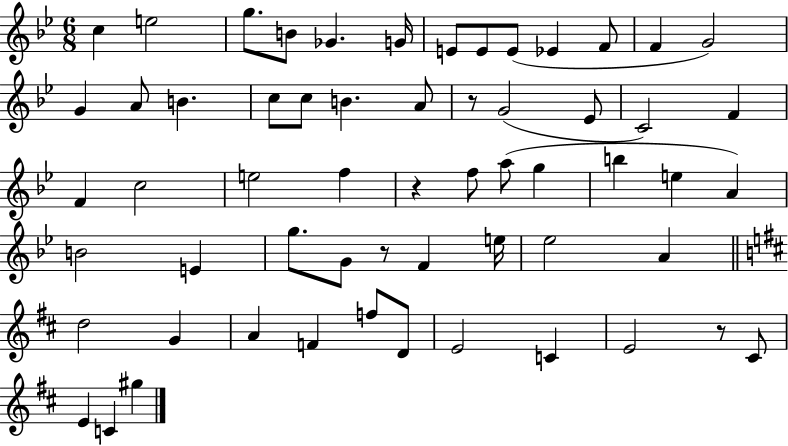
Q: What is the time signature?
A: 6/8